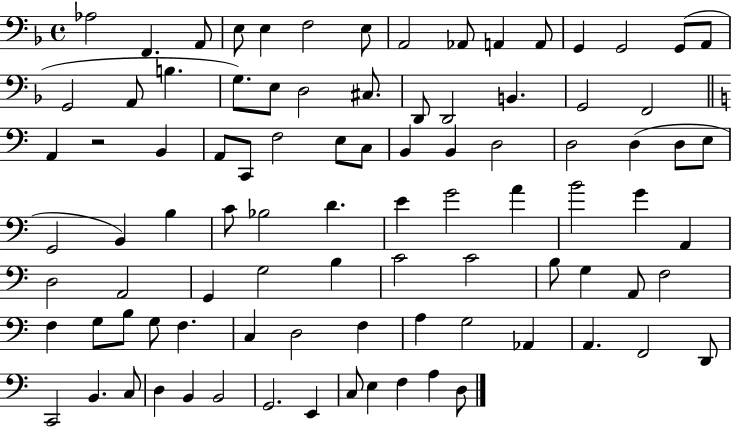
X:1
T:
M:C
L:1/8
K:F clef=bass
_A,4 F,,3 =A,, | E, E,2 F,4 E, | A,,4 _A,, =A,,2 =A,, | G,,2 G,,4 (G,, A,, |
G,,4 A,, =B,3 | G,3/2) E, D,4 ^C,3/2 | D,, D,,4 =B,,3 | G,,4 F,,4 ||
K:Am clef=bass
A,,2 z4 B,,2 | A,, C,, F,4 E, C, | B,,2 B,,2 D,4 | D,4 (D,2 D, E, |
G,,4 B,,2) B,2 | C _B,4 D3 | E2 G4 A2 | B4 G2 A,,2 |
D,4 A,,4 | G,,2 G,4 B,2 | C4 C4 | B, G,2 A,, F,4 |
F,2 G, B, G, F,3 | C,2 D,4 F,2 | A,2 G,4 _A,,2 | A,,3 F,,4 D,, |
C,,4 B,,3 C, | D,2 B,,2 B,,4 | G,,6 E,,2 | C, E,2 F,2 A,2 D, |]